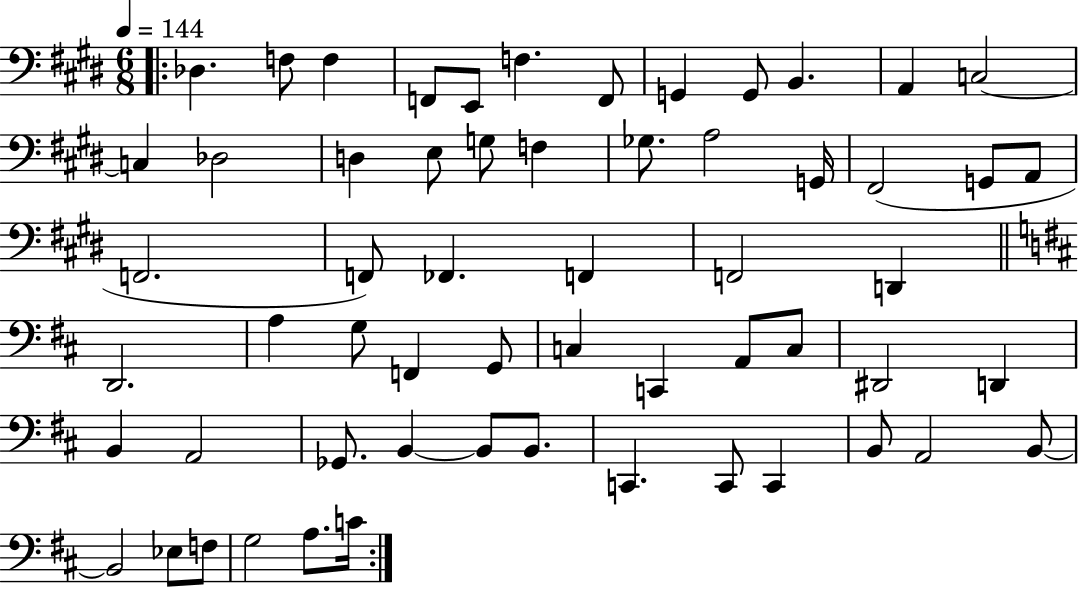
X:1
T:
M:6/8
L:1/8
Q:1/4=144
K:E clef=bass
|: _D,3 =F, =F,2 | =F,, E,, =F,3 =F,, | =G,,2 =G,, B,,3 | A,,2 =C,4- |
=C,2 _D,4 | =D,2 E, =G, =F,2 | _G,3/2 A,4 =G,,/2 | (F,,4 =G,, A,, |
=F,,6 | =F,,) _F,,3 =F,,2 | =F,,4 =D,,2 ||
K:D clef=bass
D,,6 | A,2 G, =F,,2 G,, | =C,2 =C,,2 A,, =C, | ^D,,4 =D,,2 |
B,,2 A,,4 | _G,,3/2 B,,2- B,, B,,3/2 | =C,,3 =C,, =C,,2 | B,, A,,4 B,,- |
B,,4 _E, =F, | G,4 A,3/2 =C/2 :|